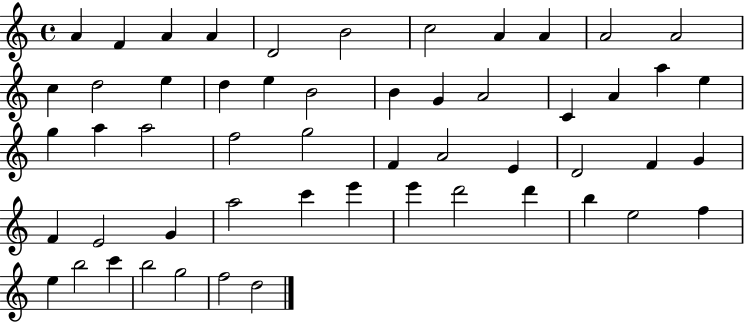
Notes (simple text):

A4/q F4/q A4/q A4/q D4/h B4/h C5/h A4/q A4/q A4/h A4/h C5/q D5/h E5/q D5/q E5/q B4/h B4/q G4/q A4/h C4/q A4/q A5/q E5/q G5/q A5/q A5/h F5/h G5/h F4/q A4/h E4/q D4/h F4/q G4/q F4/q E4/h G4/q A5/h C6/q E6/q E6/q D6/h D6/q B5/q E5/h F5/q E5/q B5/h C6/q B5/h G5/h F5/h D5/h